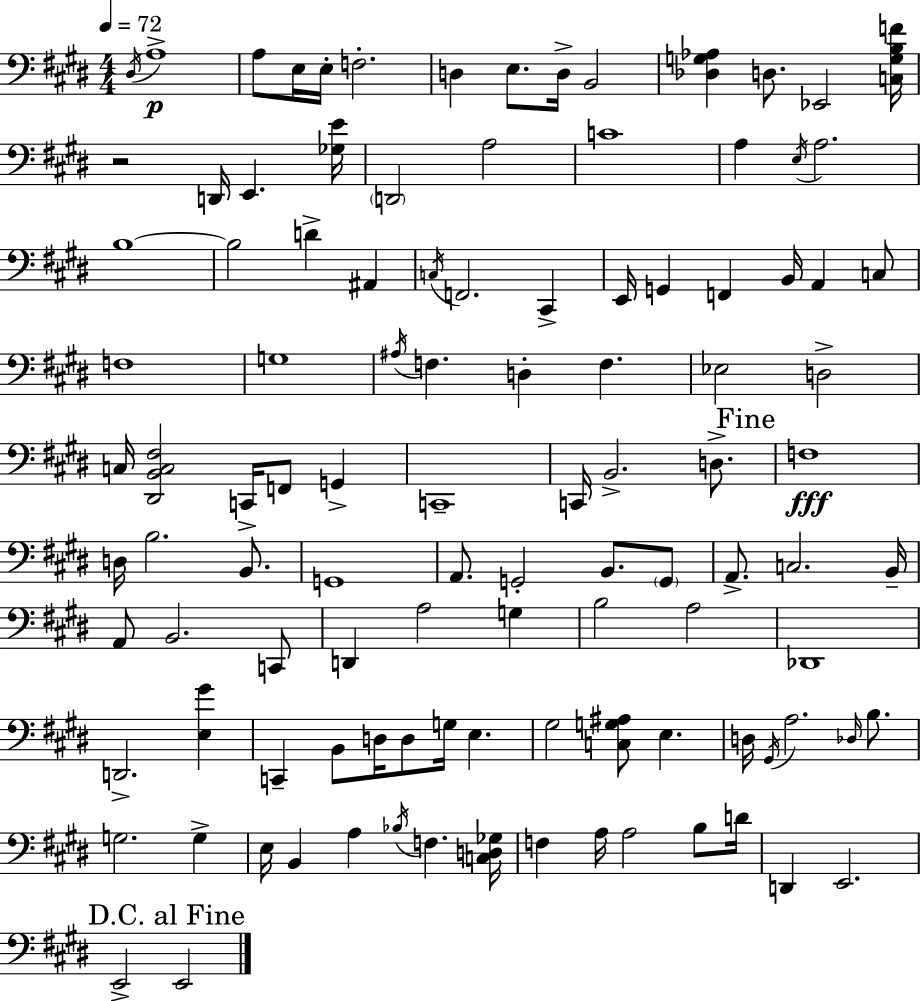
{
  \clef bass
  \numericTimeSignature
  \time 4/4
  \key e \major
  \tempo 4 = 72
  \acciaccatura { dis16 }\p a1-> | a8 e16 e16-. f2.-. | d4 e8. d16-> b,2 | <des g aes>4 d8. ees,2 <c g b f'>16 | \break r2 d,16 e,4. <ges e'>16 | \parenthesize d,2 a2 | c'1 | a4 \acciaccatura { e16 } a2. | \break b1~ | b2 d'4-> ais,4 | \acciaccatura { c16 } f,2. cis,4-> | e,16 g,4 f,4 b,16 a,4 c8 | \break f1 | g1 | \acciaccatura { ais16 } f4. d4-. f4. | ees2 d2-> | \break c16 <dis, b, c fis>2 c,16-> f,8 g,4-> | c,1-- | c,16 b,2.-> d8.-> | \once \override Score.RehearsalMark.break-visibility = #begin-of-line-invisible \once \override Score.RehearsalMark.self-alignment-X = #RIGHT \mark "Fine" f1\fff | \break d16 b2. b,8. | g,1 | a,8. g,2-. b,8. \parenthesize g,8 | a,8.-> c2. b,16-- | \break a,8 b,2. c,8 | d,4 a2 g4 | b2 a2 | des,1 | \break d,2.-> <e gis'>4 | c,4-- b,8 d16 d8 g16 e4. | gis2 <c g ais>8 e4. | d16 \acciaccatura { gis,16 } a2. \grace { des16 } b8. | \break g2. g4-> | e16 b,4 a4 \acciaccatura { bes16 } f4. <c d ges>16 | f4 a16 a2 b8 d'16 | d,4 e,2. | \break e,2-> e,2 | \once \override Score.RehearsalMark.break-visibility = #begin-of-line-invisible \once \override Score.RehearsalMark.self-alignment-X = #RIGHT \mark "D.C. al Fine" \bar "|."
}